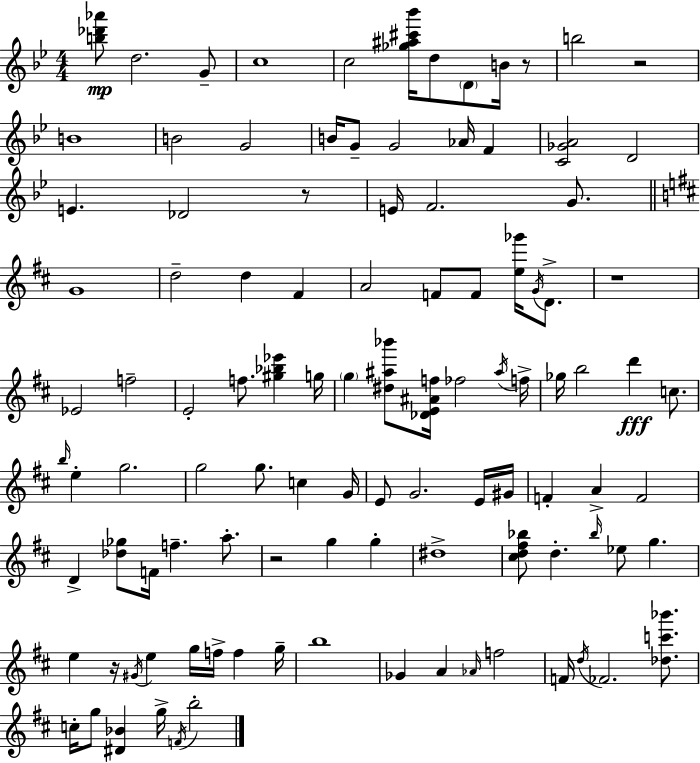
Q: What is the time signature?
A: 4/4